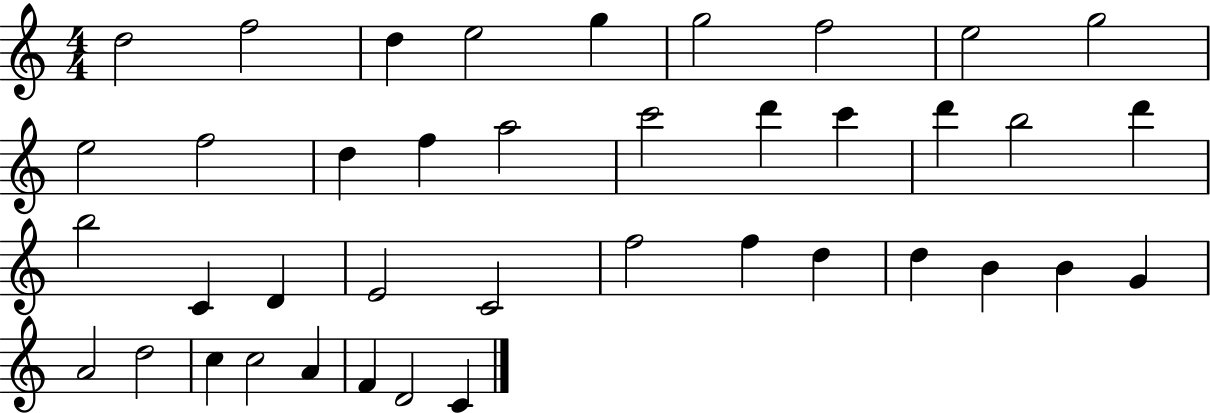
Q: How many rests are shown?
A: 0